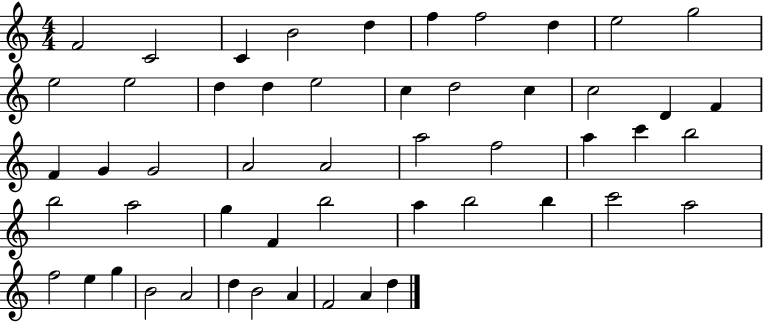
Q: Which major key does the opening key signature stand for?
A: C major